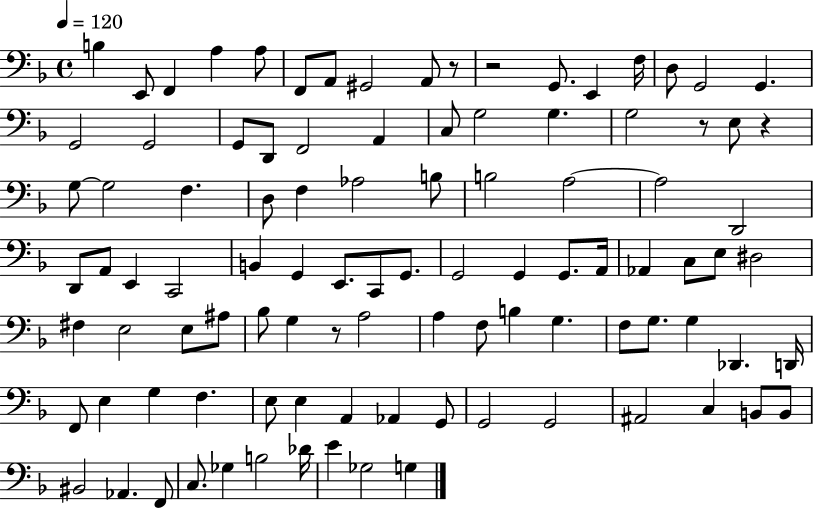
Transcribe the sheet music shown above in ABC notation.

X:1
T:
M:C
L:1/8
Q:1/4=120
K:F clef=bass
=B,2 E,, F,,2 A,2 A, | F,, A,, ^G,,4 A,, z | z4 G,,3/2 E,,2 F,/2 | D, G,,4 G,,3 |
G,,4 G,,4 | G,, D,, F,,4 A,,2 | C, G,4 G,3 | G,4 z E, z2 |
G,- G,4 F,3 | D, F,2 _A,4 =B, | =B,4 A,4- | A,4 D,,4 |
D,, A,, E,,2 C,,4 | =B,,2 G,,2 E,,3/2 C,, G,,3/2 | G,,4 G,,2 G,,3/2 A,,/2 | _A,,2 C, E, ^D,4 |
^F,2 E,4 E, ^A, | B, G,2 z A,4 | A,2 F, =B,2 G,3 | F, G,3/2 G,2 _D,,3 =D,,/2 |
F,, E,2 G,2 F,3 | E, E,2 A,,2 _A,,2 G,, | G,,4 G,,4 | ^A,,4 C,2 =B,, =B,, |
^B,,4 _A,,3 F,, | C,3/2 _G,2 =B,4 _D/2 | E2 _G,4 =G,2 |]